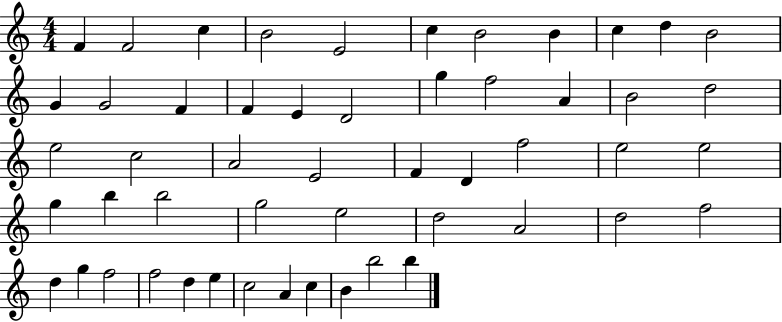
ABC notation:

X:1
T:
M:4/4
L:1/8
K:C
F2 F4 c2 | B4 E4 | c2 B4 B2 | c2 d2 B4 |
G2 G4 F2 | F2 E2 D4 | g2 f4 A2 | B4 d4 |
e4 c4 | A4 E4 | F2 D2 f4 | e4 e4 |
g2 b2 b4 | g4 e4 | d4 A4 | d4 f4 |
d2 g2 f4 | f4 d2 e2 | c4 A2 c2 | B2 b4 b2 |]